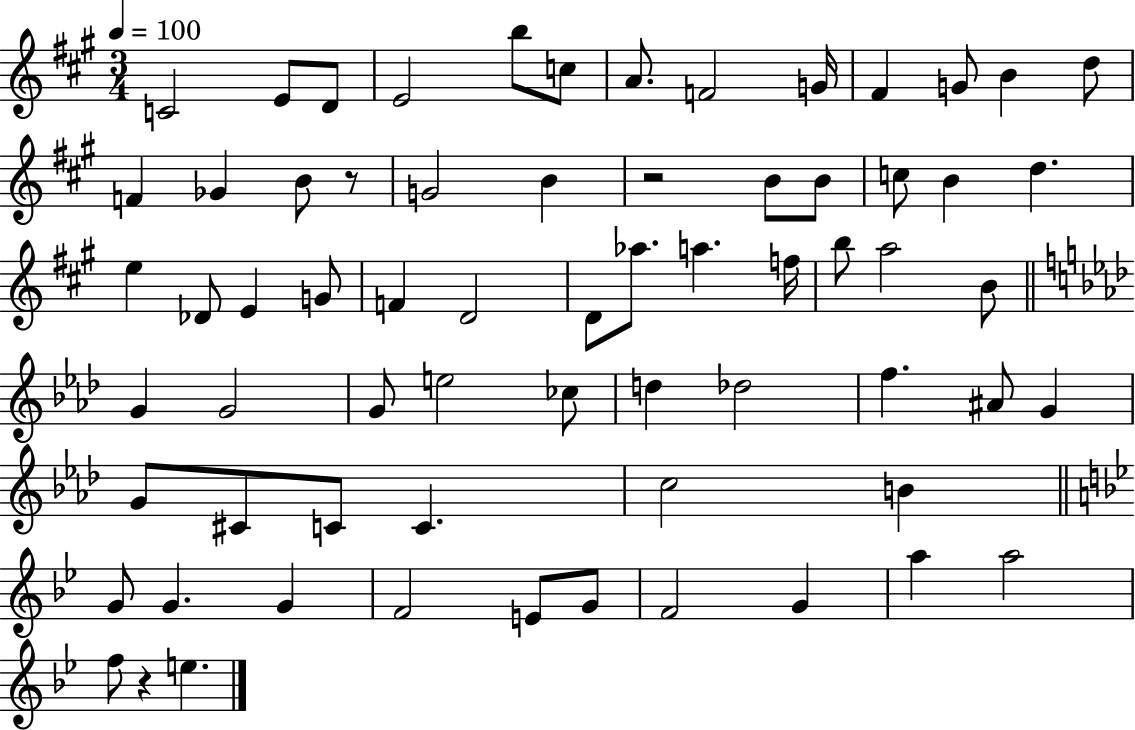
C4/h E4/e D4/e E4/h B5/e C5/e A4/e. F4/h G4/s F#4/q G4/e B4/q D5/e F4/q Gb4/q B4/e R/e G4/h B4/q R/h B4/e B4/e C5/e B4/q D5/q. E5/q Db4/e E4/q G4/e F4/q D4/h D4/e Ab5/e. A5/q. F5/s B5/e A5/h B4/e G4/q G4/h G4/e E5/h Cb5/e D5/q Db5/h F5/q. A#4/e G4/q G4/e C#4/e C4/e C4/q. C5/h B4/q G4/e G4/q. G4/q F4/h E4/e G4/e F4/h G4/q A5/q A5/h F5/e R/q E5/q.